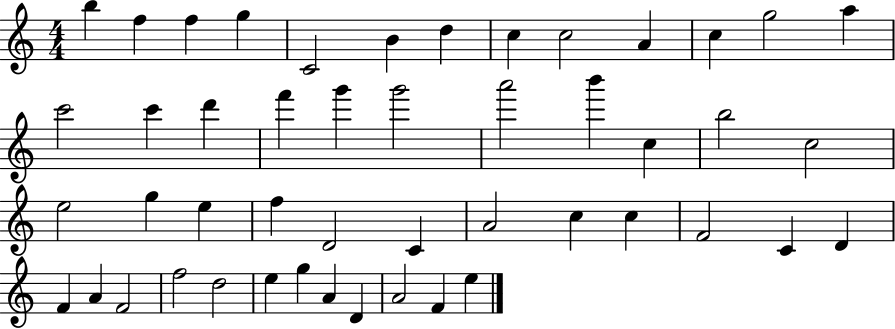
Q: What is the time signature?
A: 4/4